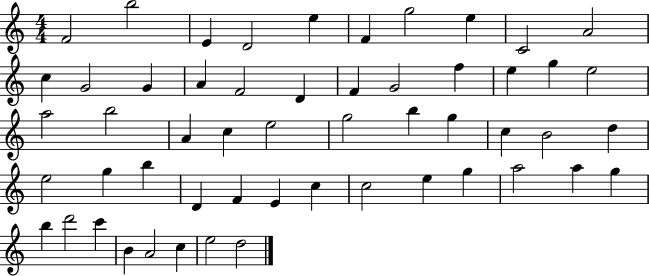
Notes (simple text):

F4/h B5/h E4/q D4/h E5/q F4/q G5/h E5/q C4/h A4/h C5/q G4/h G4/q A4/q F4/h D4/q F4/q G4/h F5/q E5/q G5/q E5/h A5/h B5/h A4/q C5/q E5/h G5/h B5/q G5/q C5/q B4/h D5/q E5/h G5/q B5/q D4/q F4/q E4/q C5/q C5/h E5/q G5/q A5/h A5/q G5/q B5/q D6/h C6/q B4/q A4/h C5/q E5/h D5/h